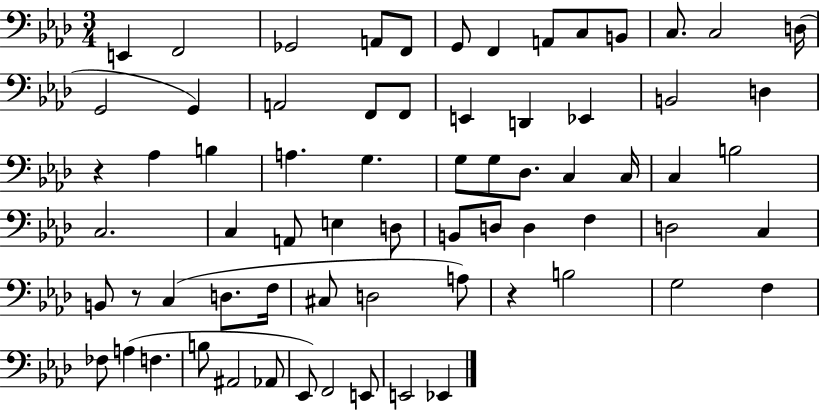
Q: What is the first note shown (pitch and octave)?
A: E2